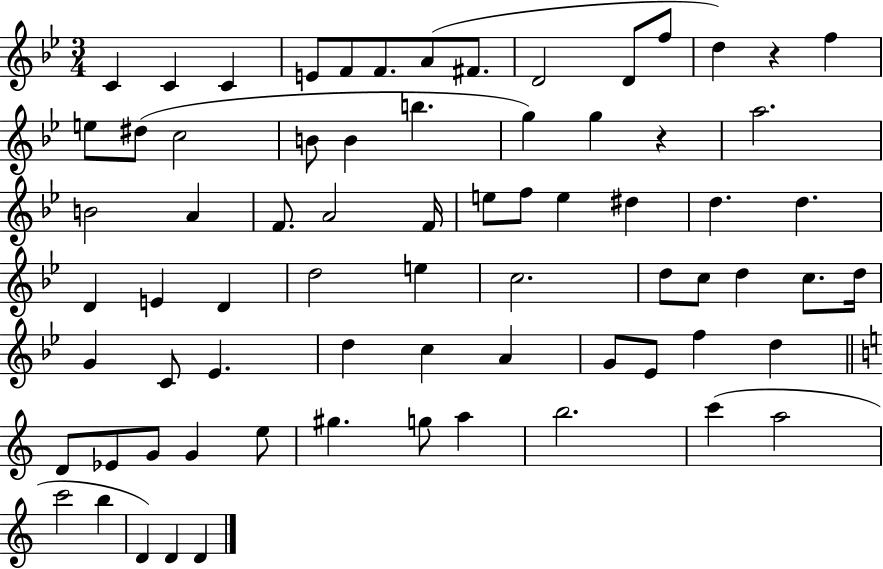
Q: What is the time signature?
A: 3/4